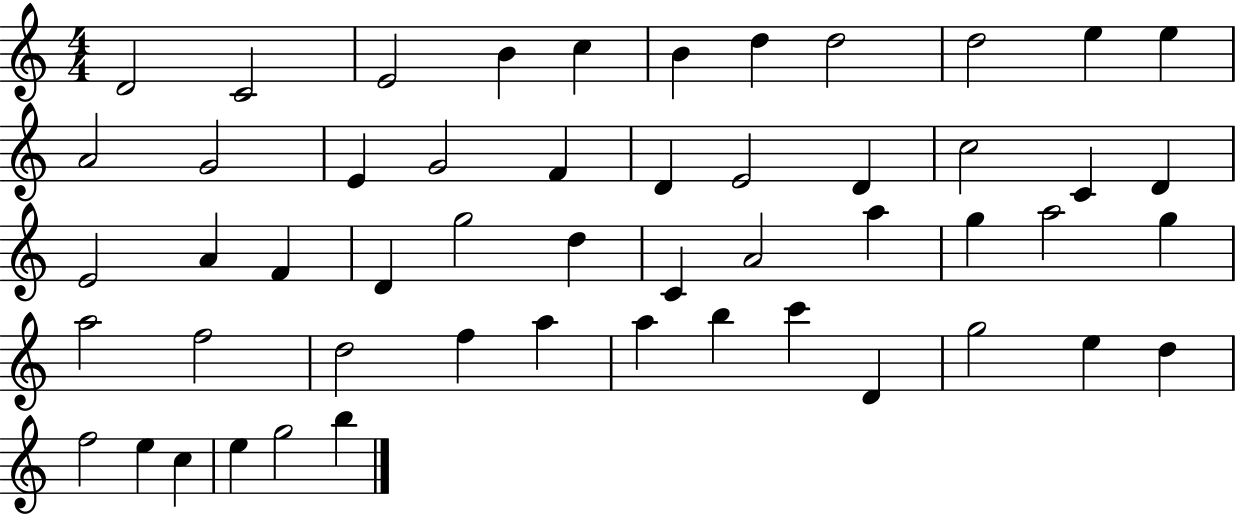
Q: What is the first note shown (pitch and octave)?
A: D4